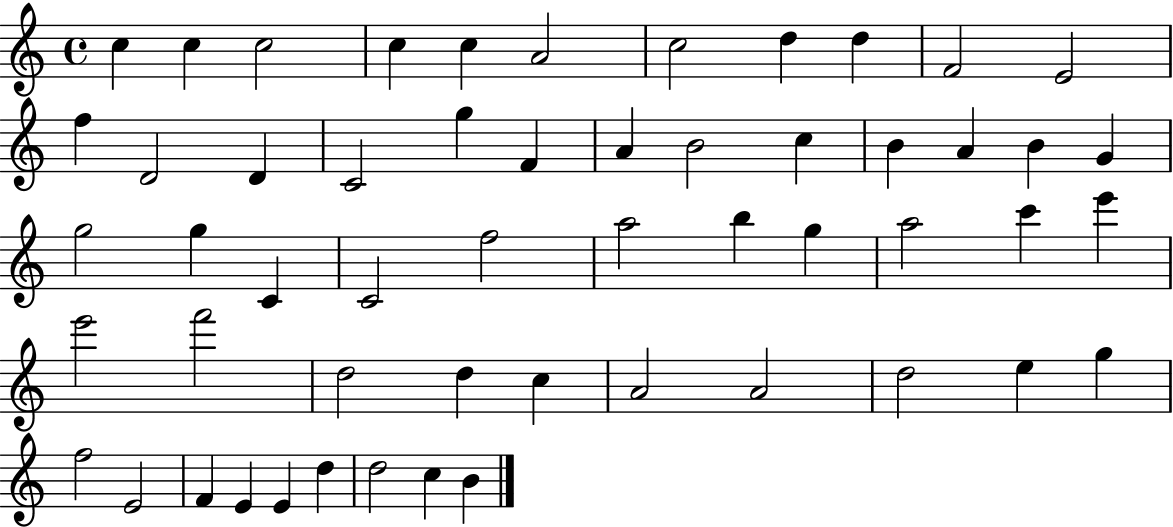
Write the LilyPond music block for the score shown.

{
  \clef treble
  \time 4/4
  \defaultTimeSignature
  \key c \major
  c''4 c''4 c''2 | c''4 c''4 a'2 | c''2 d''4 d''4 | f'2 e'2 | \break f''4 d'2 d'4 | c'2 g''4 f'4 | a'4 b'2 c''4 | b'4 a'4 b'4 g'4 | \break g''2 g''4 c'4 | c'2 f''2 | a''2 b''4 g''4 | a''2 c'''4 e'''4 | \break e'''2 f'''2 | d''2 d''4 c''4 | a'2 a'2 | d''2 e''4 g''4 | \break f''2 e'2 | f'4 e'4 e'4 d''4 | d''2 c''4 b'4 | \bar "|."
}